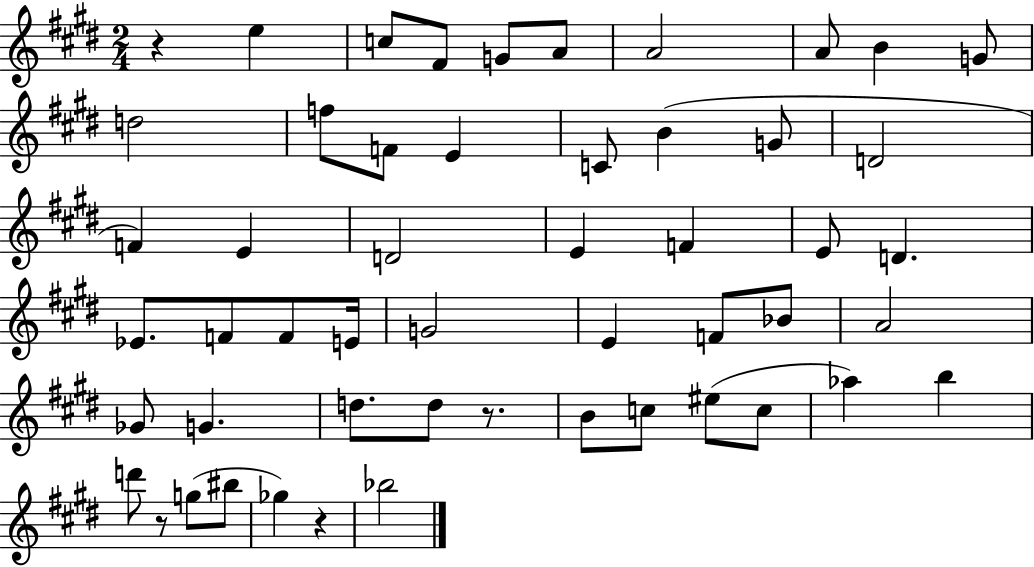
{
  \clef treble
  \numericTimeSignature
  \time 2/4
  \key e \major
  r4 e''4 | c''8 fis'8 g'8 a'8 | a'2 | a'8 b'4 g'8 | \break d''2 | f''8 f'8 e'4 | c'8 b'4( g'8 | d'2 | \break f'4) e'4 | d'2 | e'4 f'4 | e'8 d'4. | \break ees'8. f'8 f'8 e'16 | g'2 | e'4 f'8 bes'8 | a'2 | \break ges'8 g'4. | d''8. d''8 r8. | b'8 c''8 eis''8( c''8 | aes''4) b''4 | \break d'''8 r8 g''8( bis''8 | ges''4) r4 | bes''2 | \bar "|."
}